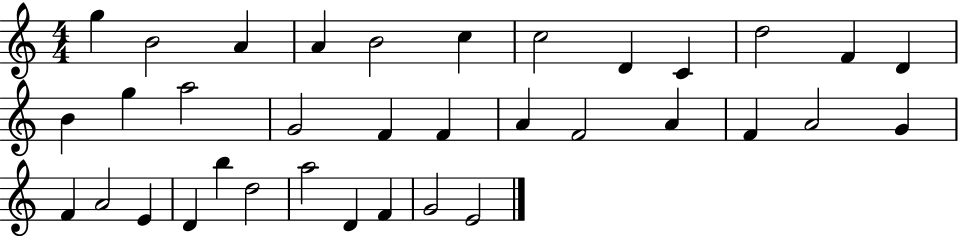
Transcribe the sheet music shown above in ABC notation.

X:1
T:
M:4/4
L:1/8
K:C
g2 B4 A2 | A2 B4 c2 | c4 D2 C2 | d4 F2 D2 |
B2 g2 a4 | G4 F2 F2 | A2 F4 A2 | F2 A4 G2 |
F2 A4 E2 | D2 b2 d4 | a4 D2 F2 | G4 E4 |]